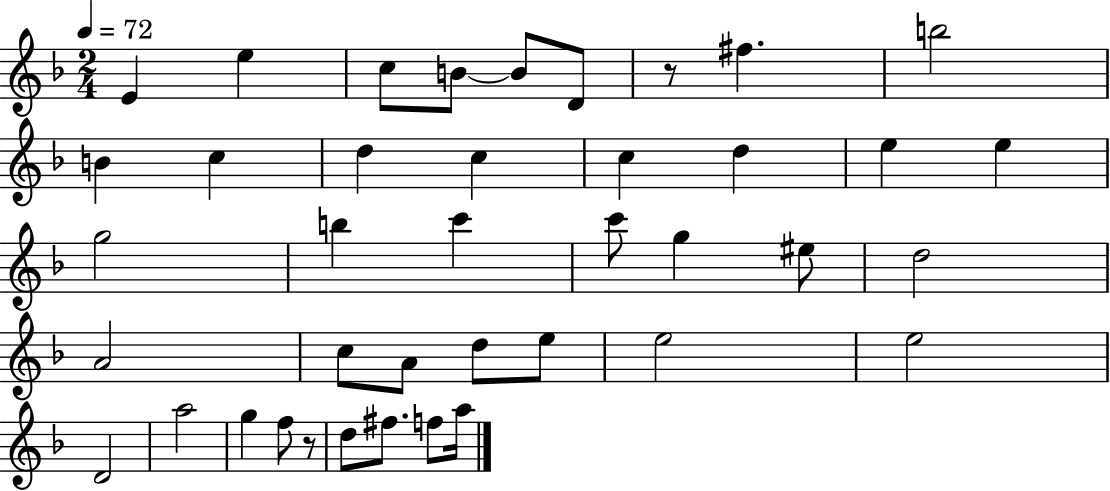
E4/q E5/q C5/e B4/e B4/e D4/e R/e F#5/q. B5/h B4/q C5/q D5/q C5/q C5/q D5/q E5/q E5/q G5/h B5/q C6/q C6/e G5/q E#5/e D5/h A4/h C5/e A4/e D5/e E5/e E5/h E5/h D4/h A5/h G5/q F5/e R/e D5/e F#5/e. F5/e A5/s